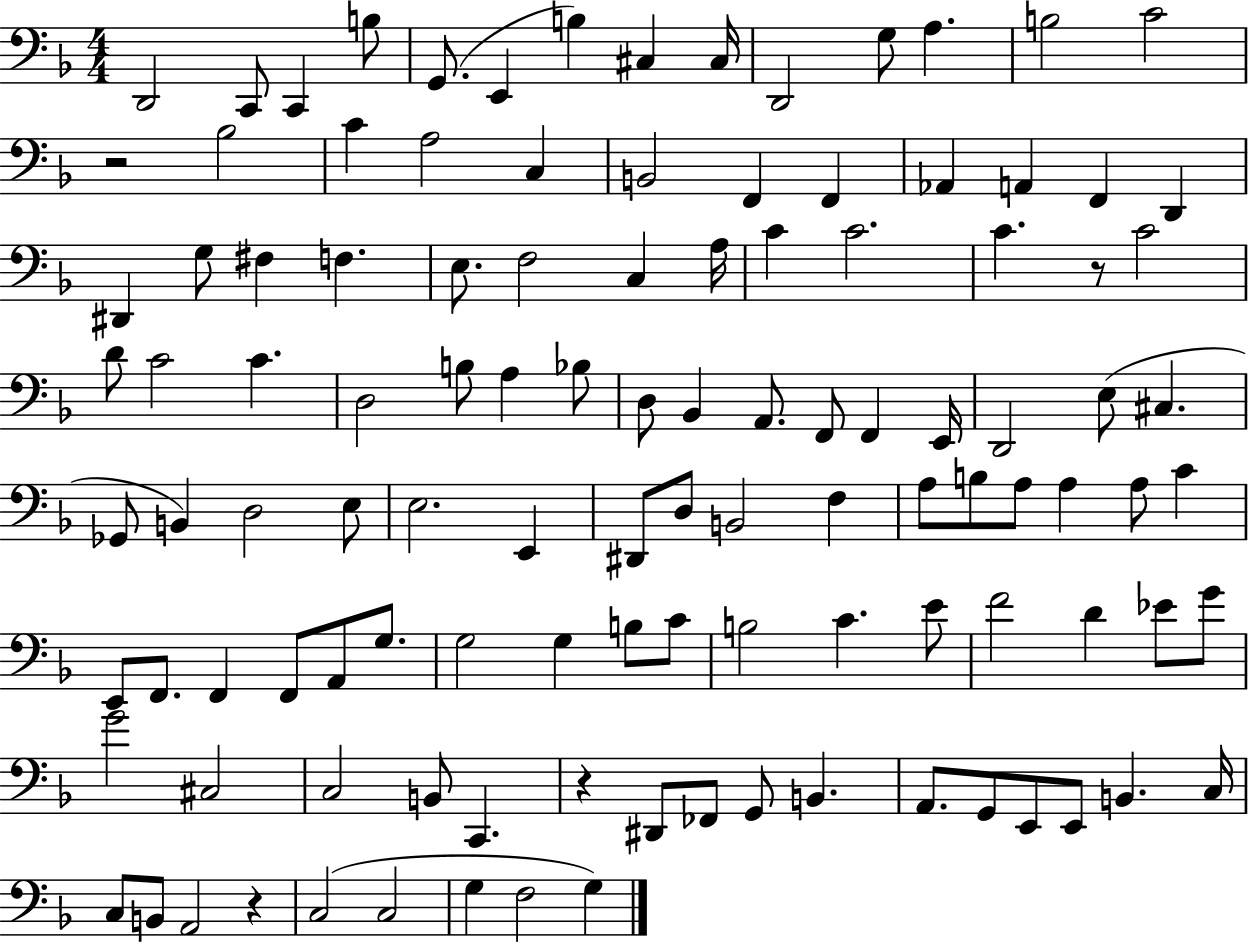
{
  \clef bass
  \numericTimeSignature
  \time 4/4
  \key f \major
  d,2 c,8 c,4 b8 | g,8.( e,4 b4) cis4 cis16 | d,2 g8 a4. | b2 c'2 | \break r2 bes2 | c'4 a2 c4 | b,2 f,4 f,4 | aes,4 a,4 f,4 d,4 | \break dis,4 g8 fis4 f4. | e8. f2 c4 a16 | c'4 c'2. | c'4. r8 c'2 | \break d'8 c'2 c'4. | d2 b8 a4 bes8 | d8 bes,4 a,8. f,8 f,4 e,16 | d,2 e8( cis4. | \break ges,8 b,4) d2 e8 | e2. e,4 | dis,8 d8 b,2 f4 | a8 b8 a8 a4 a8 c'4 | \break e,8 f,8. f,4 f,8 a,8 g8. | g2 g4 b8 c'8 | b2 c'4. e'8 | f'2 d'4 ees'8 g'8 | \break g'2 cis2 | c2 b,8 c,4. | r4 dis,8 fes,8 g,8 b,4. | a,8. g,8 e,8 e,8 b,4. c16 | \break c8 b,8 a,2 r4 | c2( c2 | g4 f2 g4) | \bar "|."
}